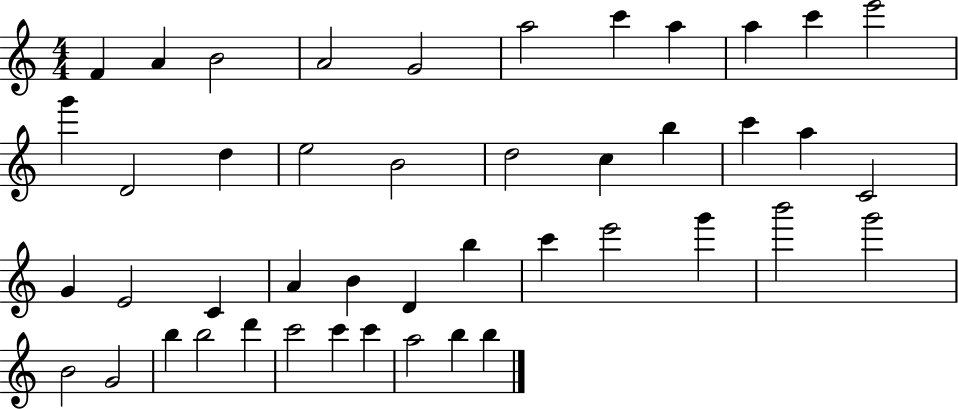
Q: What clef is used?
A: treble